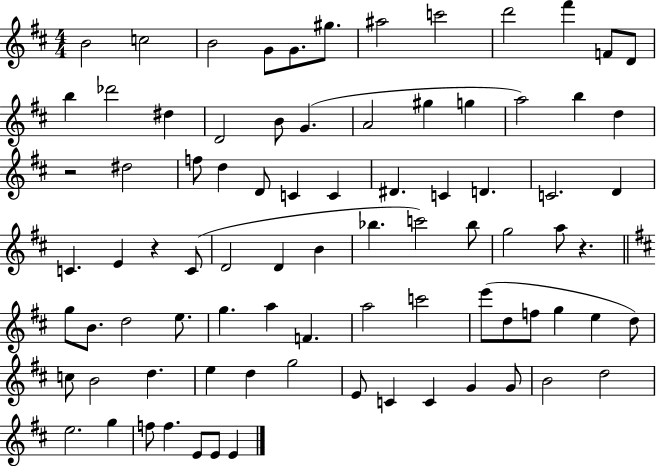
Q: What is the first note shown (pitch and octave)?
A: B4